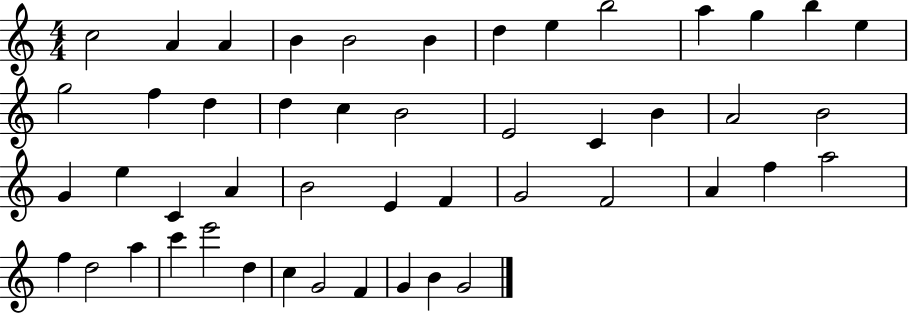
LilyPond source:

{
  \clef treble
  \numericTimeSignature
  \time 4/4
  \key c \major
  c''2 a'4 a'4 | b'4 b'2 b'4 | d''4 e''4 b''2 | a''4 g''4 b''4 e''4 | \break g''2 f''4 d''4 | d''4 c''4 b'2 | e'2 c'4 b'4 | a'2 b'2 | \break g'4 e''4 c'4 a'4 | b'2 e'4 f'4 | g'2 f'2 | a'4 f''4 a''2 | \break f''4 d''2 a''4 | c'''4 e'''2 d''4 | c''4 g'2 f'4 | g'4 b'4 g'2 | \break \bar "|."
}